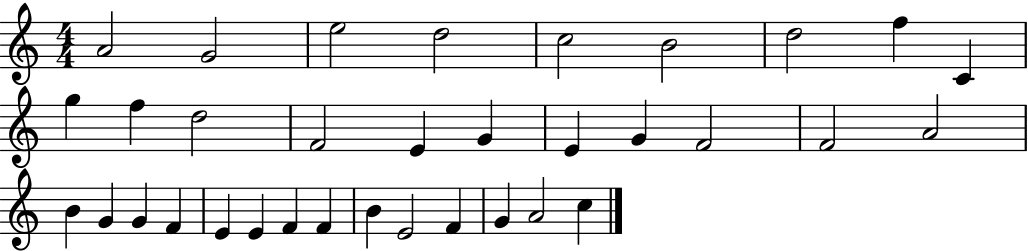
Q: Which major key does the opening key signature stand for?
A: C major